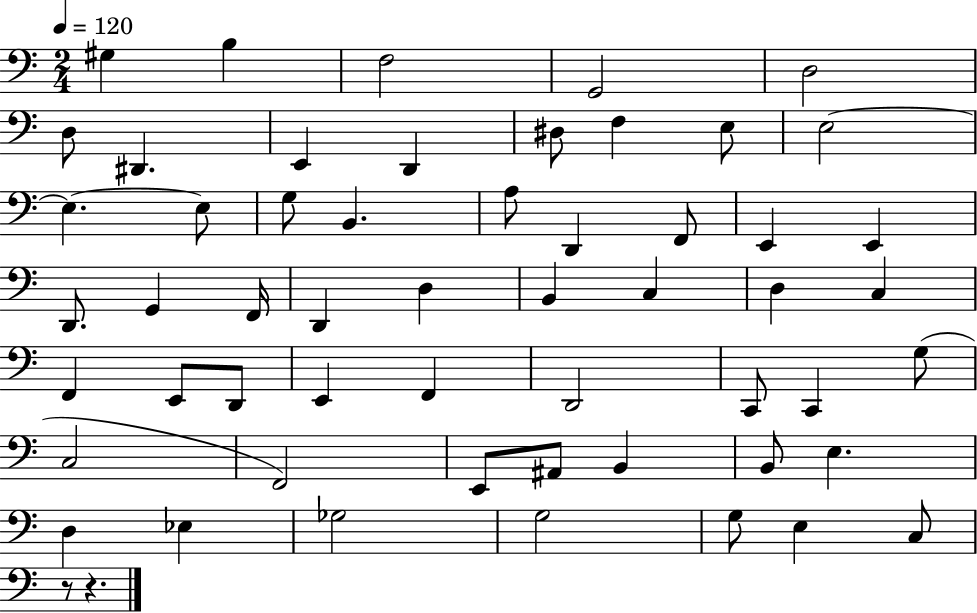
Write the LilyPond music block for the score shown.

{
  \clef bass
  \numericTimeSignature
  \time 2/4
  \key c \major
  \tempo 4 = 120
  gis4 b4 | f2 | g,2 | d2 | \break d8 dis,4. | e,4 d,4 | dis8 f4 e8 | e2~ | \break e4.~ e8 | g8 b,4. | a8 d,4 f,8 | e,4 e,4 | \break d,8. g,4 f,16 | d,4 d4 | b,4 c4 | d4 c4 | \break f,4 e,8 d,8 | e,4 f,4 | d,2 | c,8 c,4 g8( | \break c2 | f,2) | e,8 ais,8 b,4 | b,8 e4. | \break d4 ees4 | ges2 | g2 | g8 e4 c8 | \break r8 r4. | \bar "|."
}